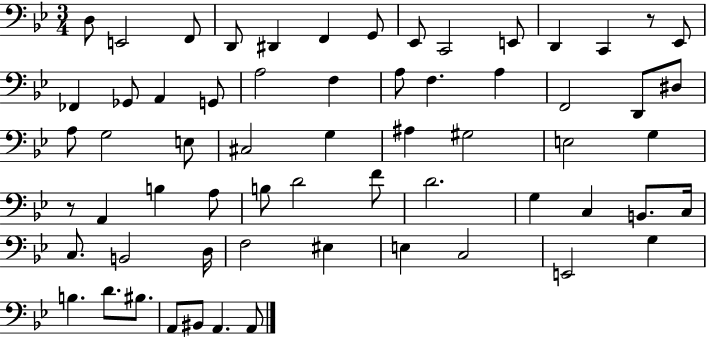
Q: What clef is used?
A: bass